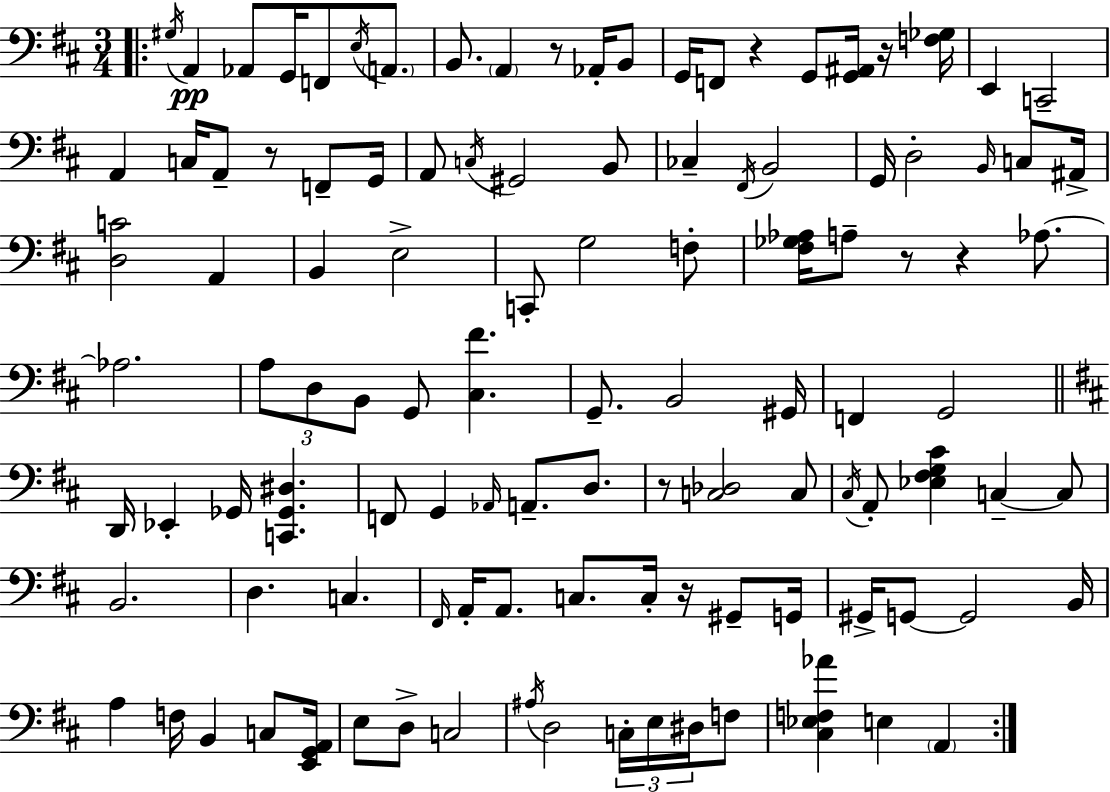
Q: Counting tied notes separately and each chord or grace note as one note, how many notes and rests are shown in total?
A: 111